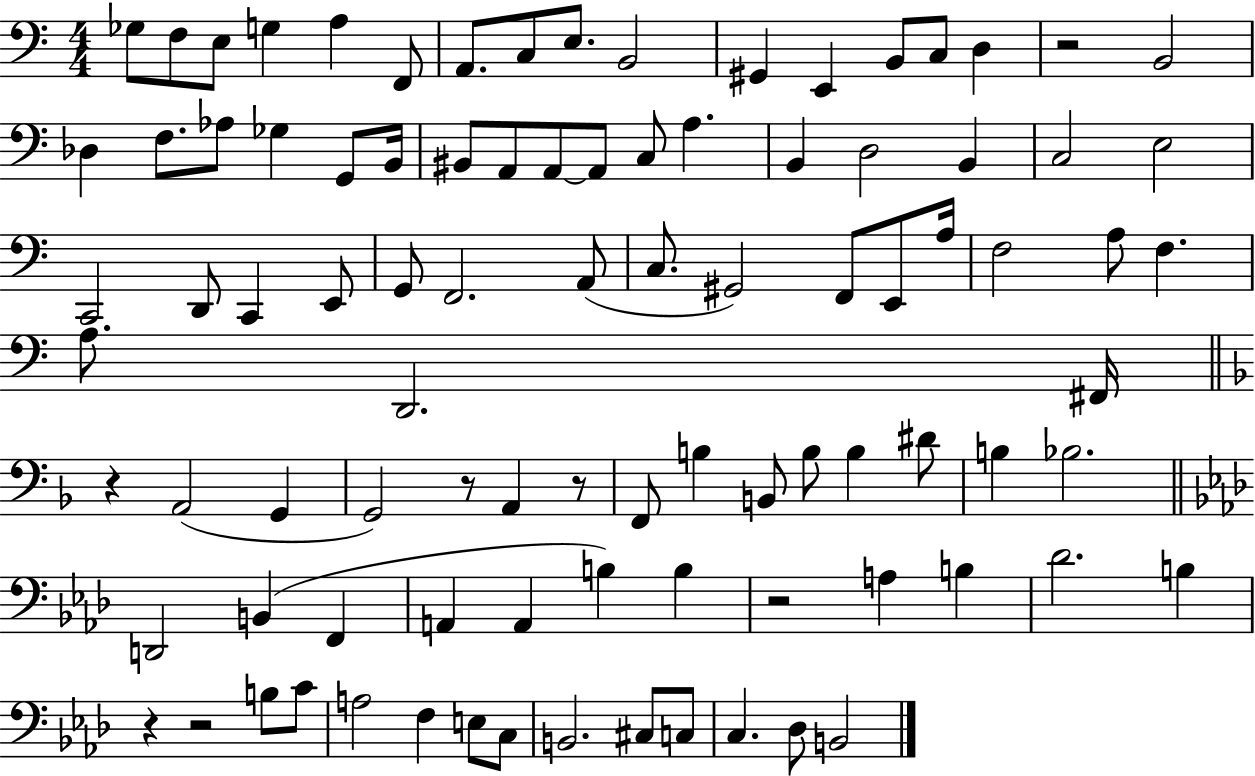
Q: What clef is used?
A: bass